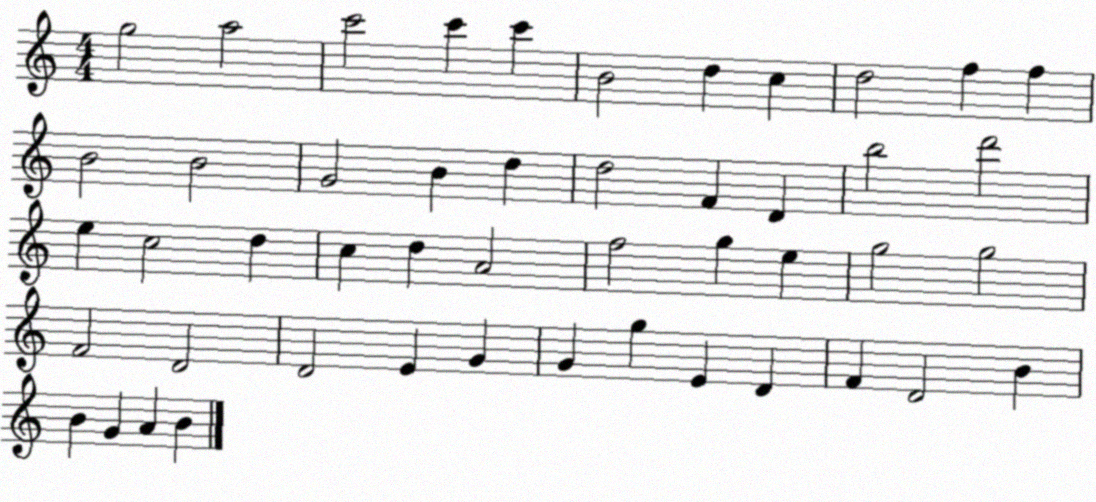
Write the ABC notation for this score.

X:1
T:
M:4/4
L:1/8
K:C
g4 a4 | c'4 c'2 c'2 | B4 d2 c2 | d4 f2 f2 |
B4 B4 | G4 B2 d2 | d4 F2 D2 | b4 d'4 |
e2 c4 d2 | c2 d2 A4 | f4 g2 e2 | g4 g4 |
F4 D4 | D4 E2 G2 | G2 g2 E2 D2 | F2 D4 B2 |
B2 G2 A2 B2 |]